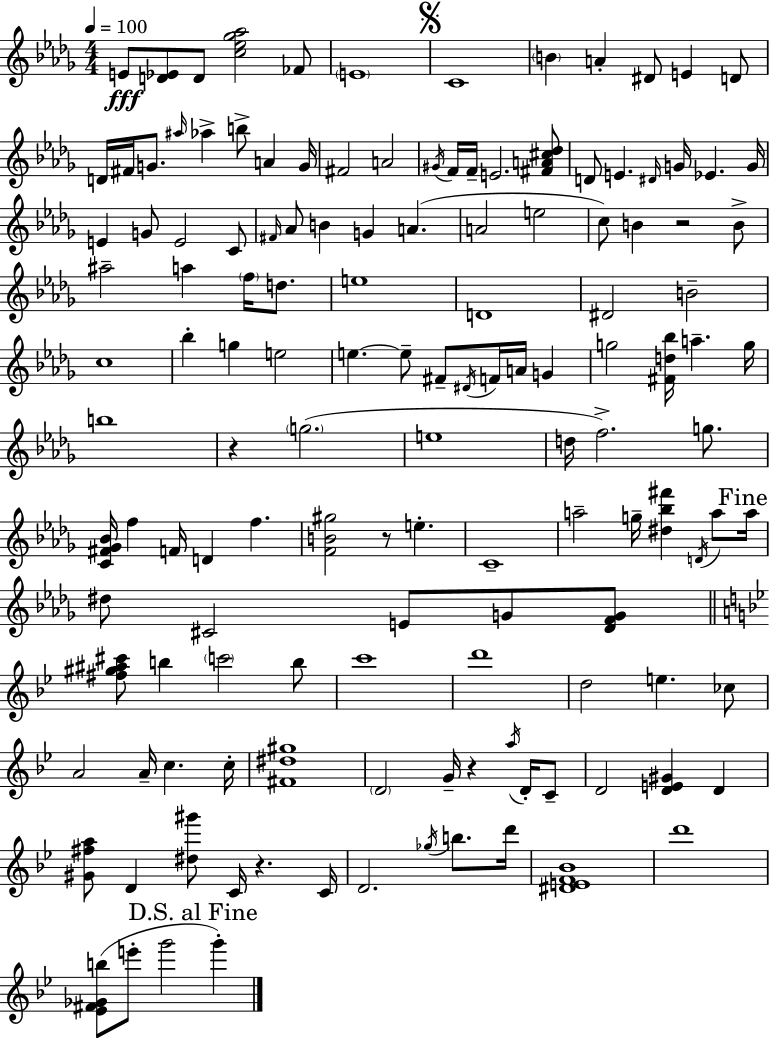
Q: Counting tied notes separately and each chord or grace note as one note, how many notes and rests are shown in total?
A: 137